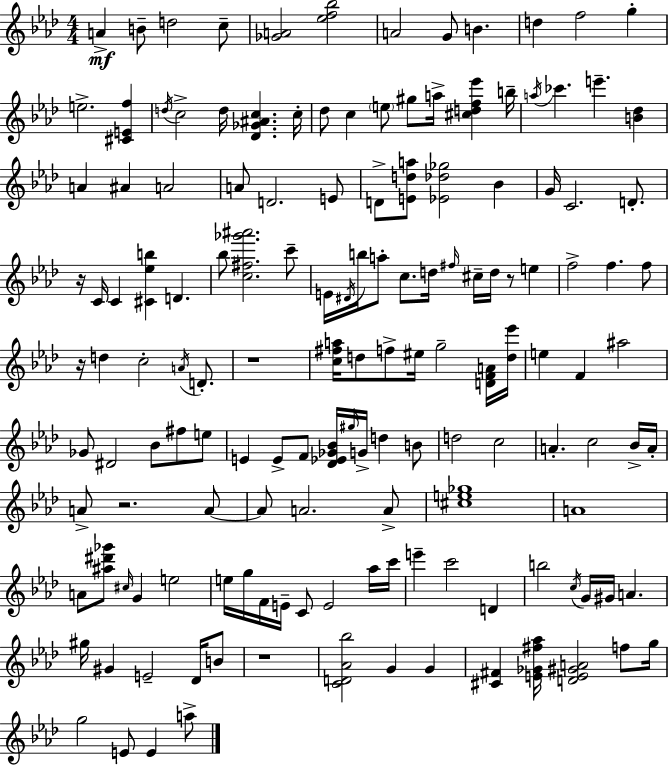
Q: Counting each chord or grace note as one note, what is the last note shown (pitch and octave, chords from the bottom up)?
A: A5